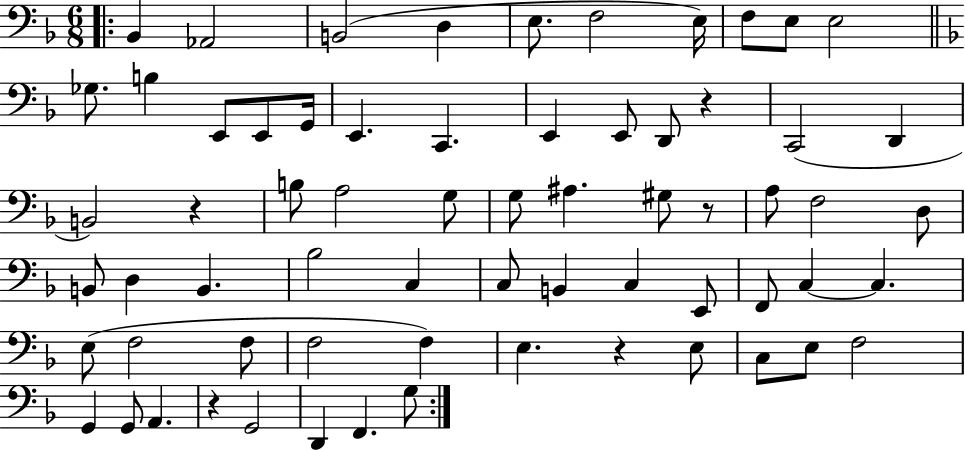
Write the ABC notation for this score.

X:1
T:
M:6/8
L:1/8
K:F clef=bass
|: B,,2 _A,,4 | (=B,,4 D,2 | E,3/2 F,4 E,/2) | F, E, E,4 ||
K:F clef=bass
_G,3/2 =B,2 E,, E,, =G,,/2 | E,,3 C,,3 | E,,2 E,, D,, z2 | (C,,4 D,,2 |
=B,,4) z2 | =B, A,4 G, | G, ^A,3 ^G, z | A, F,4 D, |
=B,, D,2 =B,,3 | B,4 C,2 | C, =B,,2 C,2 E,, | F,, C,2- C,3 |
(E, F,4 F, | F,4 F,2) | E,3 z2 E, | C, E, F,4 |
G,,2 G,, A,,3 | z2 G,,4 | D,,2 F,,3 G, :|